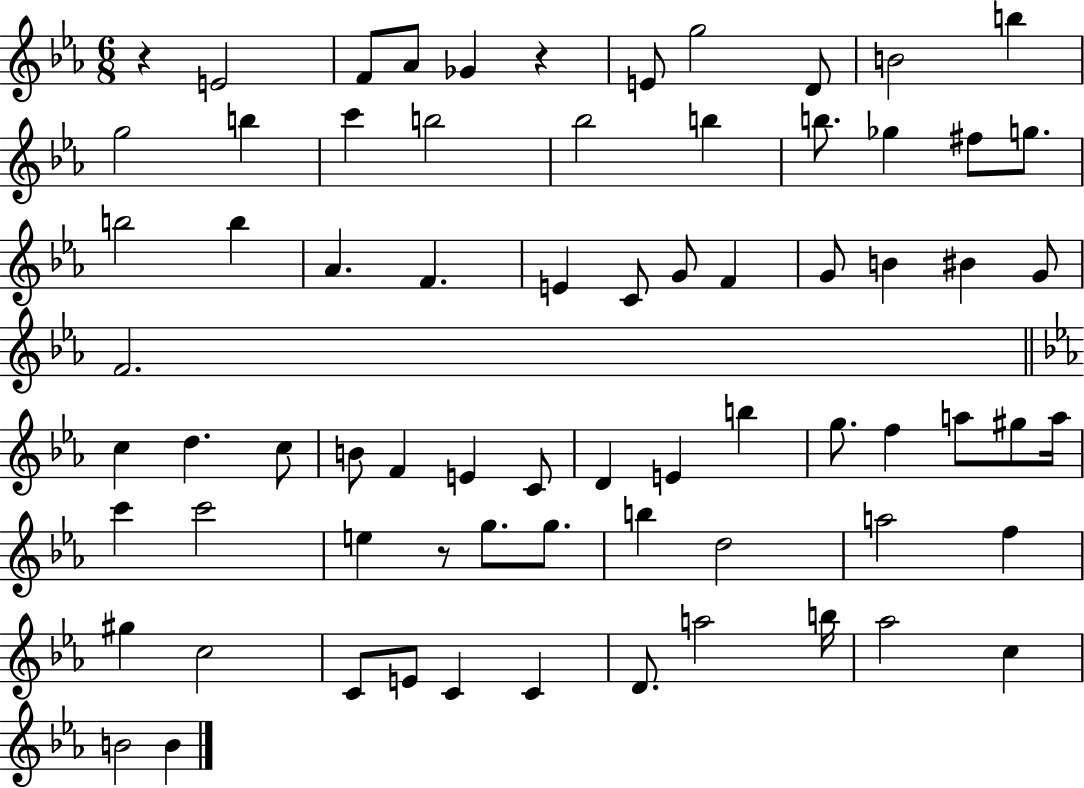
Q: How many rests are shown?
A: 3